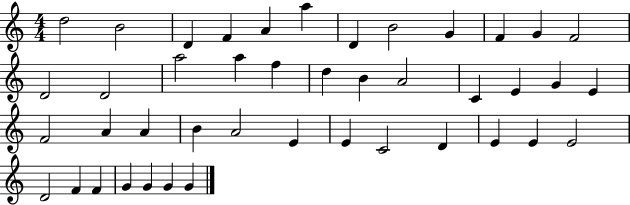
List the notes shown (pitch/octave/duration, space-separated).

D5/h B4/h D4/q F4/q A4/q A5/q D4/q B4/h G4/q F4/q G4/q F4/h D4/h D4/h A5/h A5/q F5/q D5/q B4/q A4/h C4/q E4/q G4/q E4/q F4/h A4/q A4/q B4/q A4/h E4/q E4/q C4/h D4/q E4/q E4/q E4/h D4/h F4/q F4/q G4/q G4/q G4/q G4/q